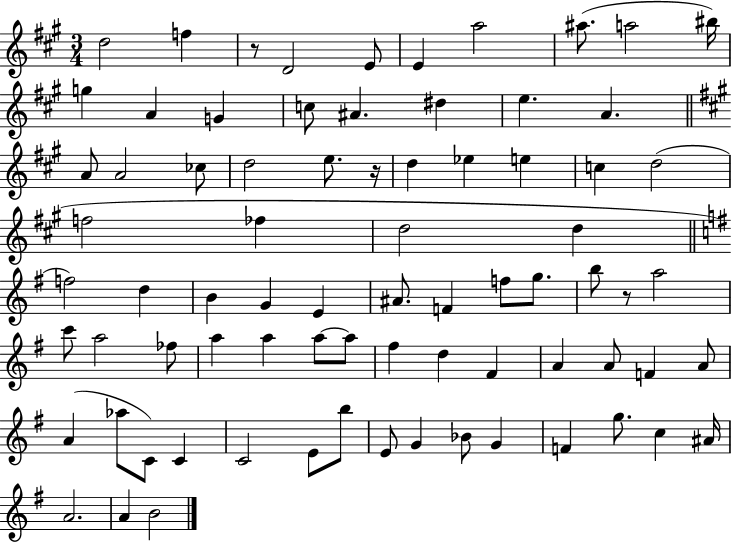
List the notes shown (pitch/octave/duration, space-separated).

D5/h F5/q R/e D4/h E4/e E4/q A5/h A#5/e. A5/h B#5/s G5/q A4/q G4/q C5/e A#4/q. D#5/q E5/q. A4/q. A4/e A4/h Cb5/e D5/h E5/e. R/s D5/q Eb5/q E5/q C5/q D5/h F5/h Fb5/q D5/h D5/q F5/h D5/q B4/q G4/q E4/q A#4/e. F4/q F5/e G5/e. B5/e R/e A5/h C6/e A5/h Fb5/e A5/q A5/q A5/e A5/e F#5/q D5/q F#4/q A4/q A4/e F4/q A4/e A4/q Ab5/e C4/e C4/q C4/h E4/e B5/e E4/e G4/q Bb4/e G4/q F4/q G5/e. C5/q A#4/s A4/h. A4/q B4/h